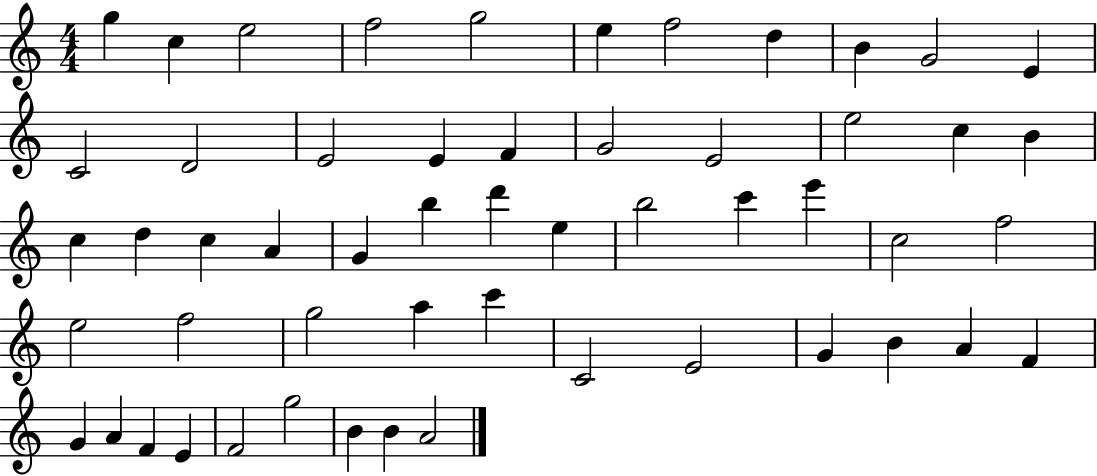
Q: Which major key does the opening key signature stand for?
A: C major